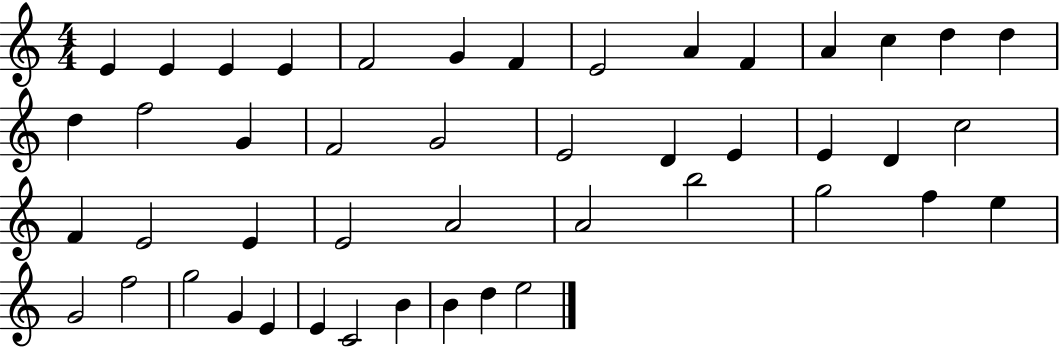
{
  \clef treble
  \numericTimeSignature
  \time 4/4
  \key c \major
  e'4 e'4 e'4 e'4 | f'2 g'4 f'4 | e'2 a'4 f'4 | a'4 c''4 d''4 d''4 | \break d''4 f''2 g'4 | f'2 g'2 | e'2 d'4 e'4 | e'4 d'4 c''2 | \break f'4 e'2 e'4 | e'2 a'2 | a'2 b''2 | g''2 f''4 e''4 | \break g'2 f''2 | g''2 g'4 e'4 | e'4 c'2 b'4 | b'4 d''4 e''2 | \break \bar "|."
}